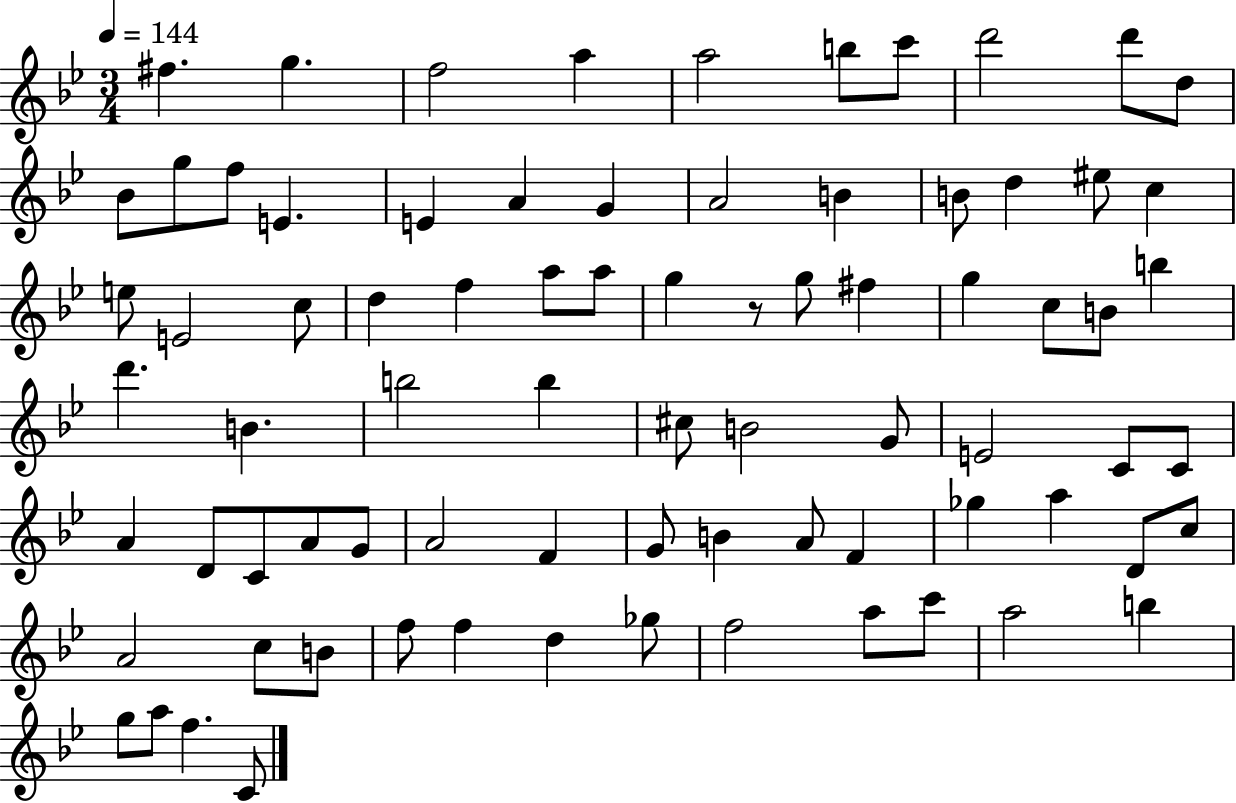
X:1
T:
M:3/4
L:1/8
Q:1/4=144
K:Bb
^f3 g3 | f4 a2 | a4 =b c' | d'4 d' d |
B g f =E3 | =E2 A2 G2 | A4 =B2 | =B d2 ^e c2 |
=e =E4 c | d2 f2 a a | g2 z g ^f2 | g2 c =B =b2 |
d'3 =B3 | =b4 =b2 | ^c =B4 G | =E4 C C |
A2 D C A G | A4 F2 | G =B2 A F2 | _g2 a2 D c |
A4 c =B | f f2 d2 _g | f4 a c' | a4 =b2 |
g a f3 C |]